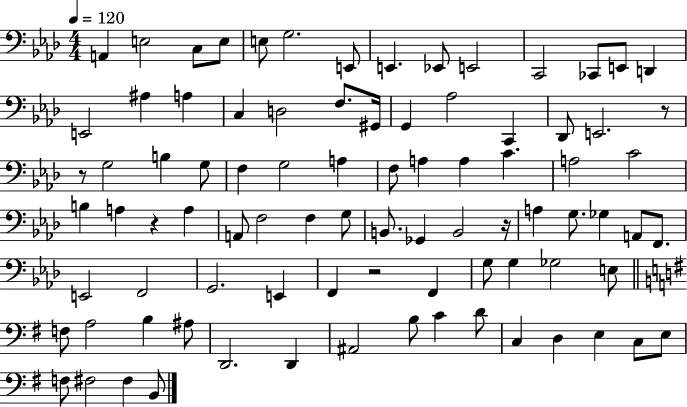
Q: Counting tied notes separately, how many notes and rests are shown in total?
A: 87